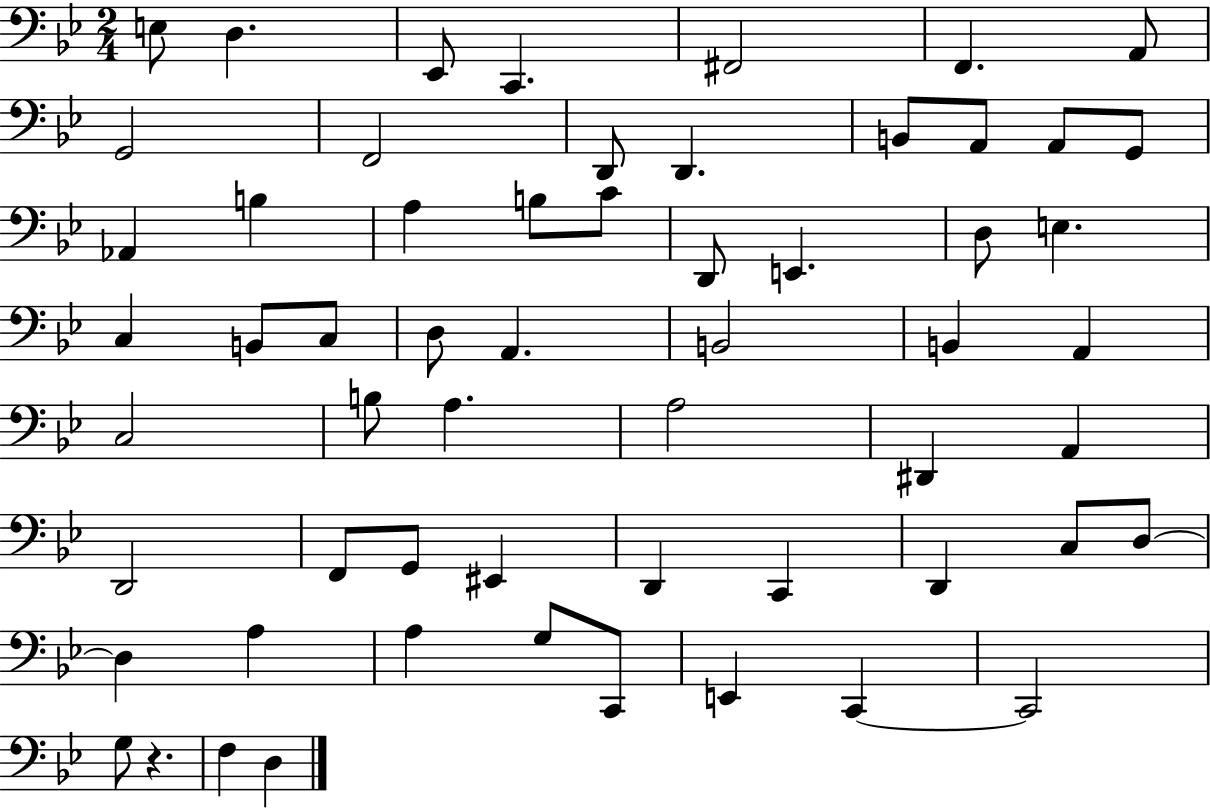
E3/e D3/q. Eb2/e C2/q. F#2/h F2/q. A2/e G2/h F2/h D2/e D2/q. B2/e A2/e A2/e G2/e Ab2/q B3/q A3/q B3/e C4/e D2/e E2/q. D3/e E3/q. C3/q B2/e C3/e D3/e A2/q. B2/h B2/q A2/q C3/h B3/e A3/q. A3/h D#2/q A2/q D2/h F2/e G2/e E#2/q D2/q C2/q D2/q C3/e D3/e D3/q A3/q A3/q G3/e C2/e E2/q C2/q C2/h G3/e R/q. F3/q D3/q